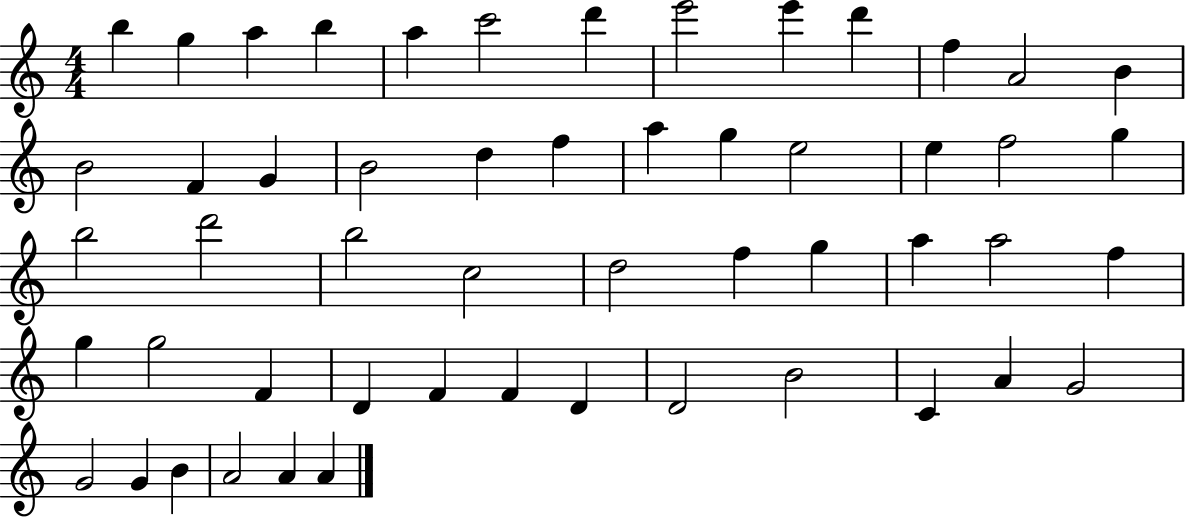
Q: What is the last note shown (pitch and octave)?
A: A4